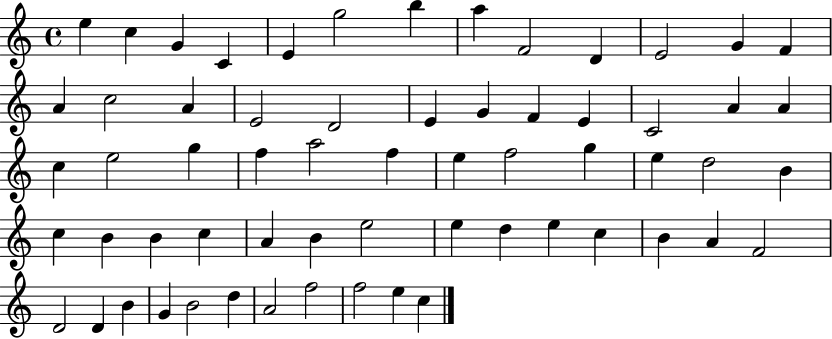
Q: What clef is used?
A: treble